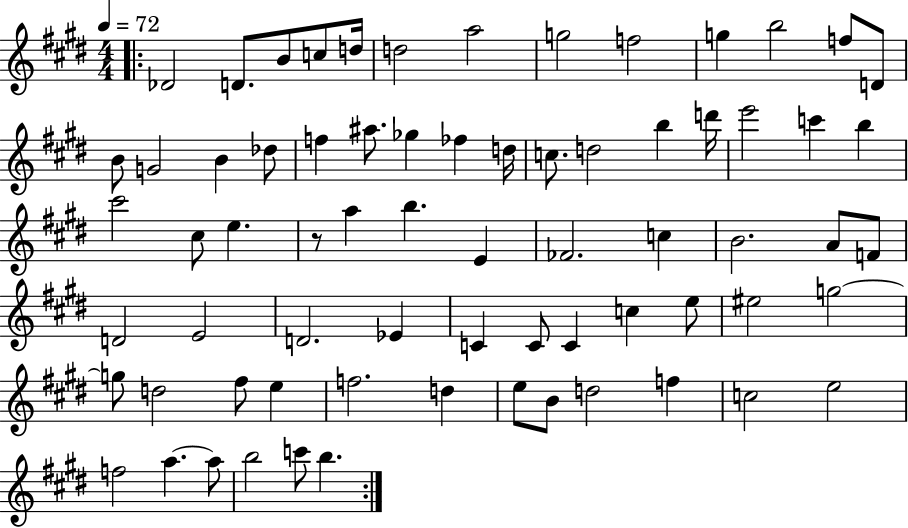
X:1
T:
M:4/4
L:1/8
Q:1/4=72
K:E
|: _D4 =D3/2 B =c =d/2 | =d4 a4 | =g4 =f4 | =g2 b4 =f =D |
B =G4 B2 _d | =f2 ^a3/2 _g2 _f2 =d/2 | =c3/2 =d4 b2 =d'/2 | e'4 =c'2 b2 |
c'4 c e3 | z a2 b3 E2 | _F6 =c2 | B6 A =F |
=D4 E4 | =D6 _E2 | =C2 =C =C2 =c2 e | ^e4 =g4- |
=g =d4 f e2 | =f6 =d2 | e B =d4 =f2 | =c4 e4 |
=f4 a3- a | b4 =c' b3 :|